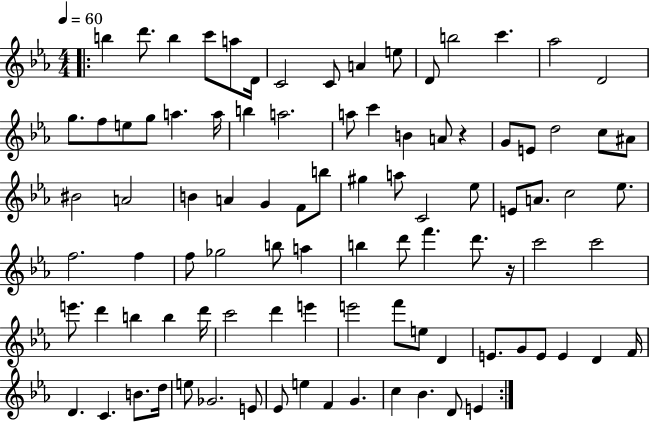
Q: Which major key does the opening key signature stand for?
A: Eb major